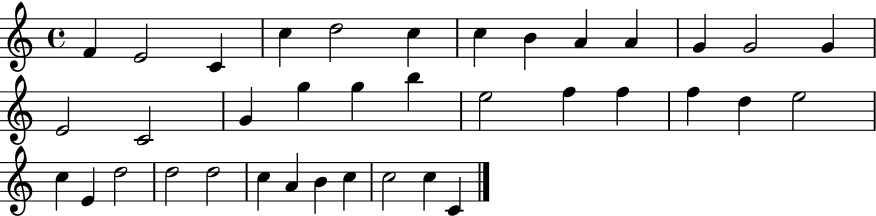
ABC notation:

X:1
T:
M:C
L:1/8
K:C
F2 E4 C2 | c2 d4 c2 | c2 B2 A2 A2 | G2 G4 G2 |
E4 C4 | G2 g2 g2 b2 | e4 f2 f2 | f2 d2 e4 |
c2 E2 d4 | d4 d4 | c2 A2 B2 c2 | c4 c2 C2 |]